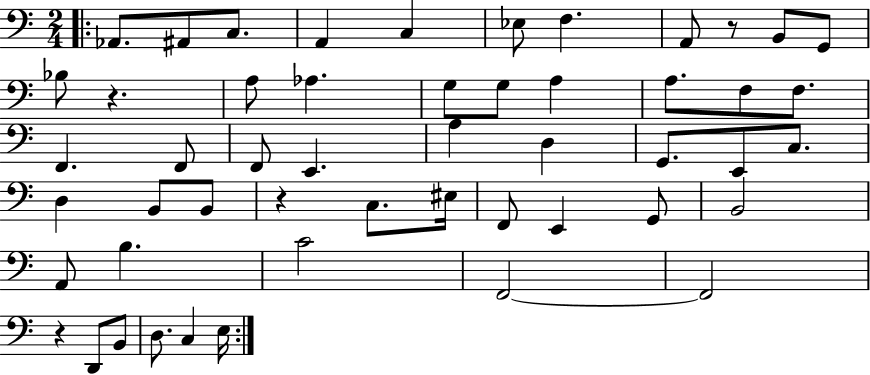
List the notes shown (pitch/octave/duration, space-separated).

Ab2/e. A#2/e C3/e. A2/q C3/q Eb3/e F3/q. A2/e R/e B2/e G2/e Bb3/e R/q. A3/e Ab3/q. G3/e G3/e A3/q A3/e. F3/e F3/e. F2/q. F2/e F2/e E2/q. A3/q D3/q G2/e. E2/e C3/e. D3/q B2/e B2/e R/q C3/e. E#3/s F2/e E2/q G2/e B2/h A2/e B3/q. C4/h F2/h F2/h R/q D2/e B2/e D3/e. C3/q E3/s